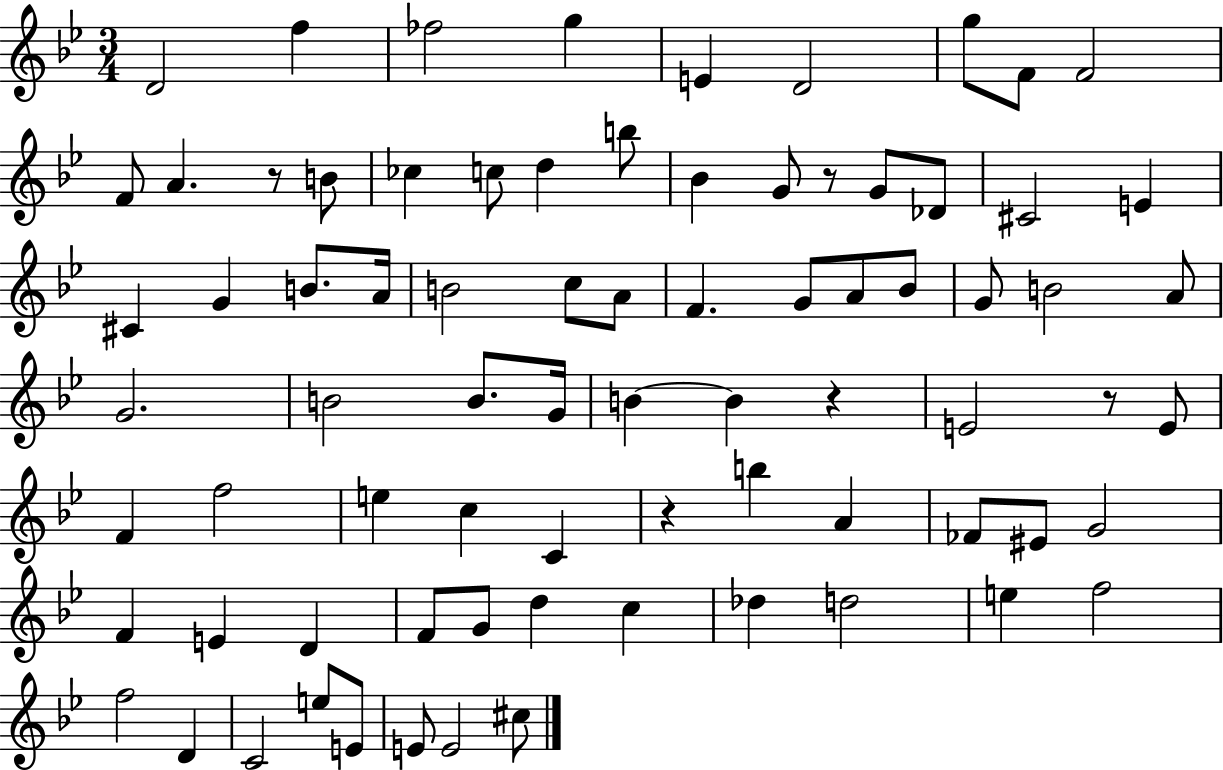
X:1
T:
M:3/4
L:1/8
K:Bb
D4 f2 | _f4 g2 | =E2 D4 | g F F4 |
F A3 z =B | _c2 =c d2 =b | B2 G z G _D | ^C4 =E2 |
^C2 G2 =B3/2 A/2 | =B4 c A | F3 G A B | G =B4 A |
G6 | =B4 =B3/2 G/2 | =B2- =B2 z2 | =E4 z =E |
F2 f4 | =e2 c2 C2 | z2 =b2 A2 | _F ^E G4 |
F2 =E2 D2 | F G d2 c2 | _d2 =d4 | =e2 f4 |
f4 D2 | C4 =e =E | =E =E4 ^c |]